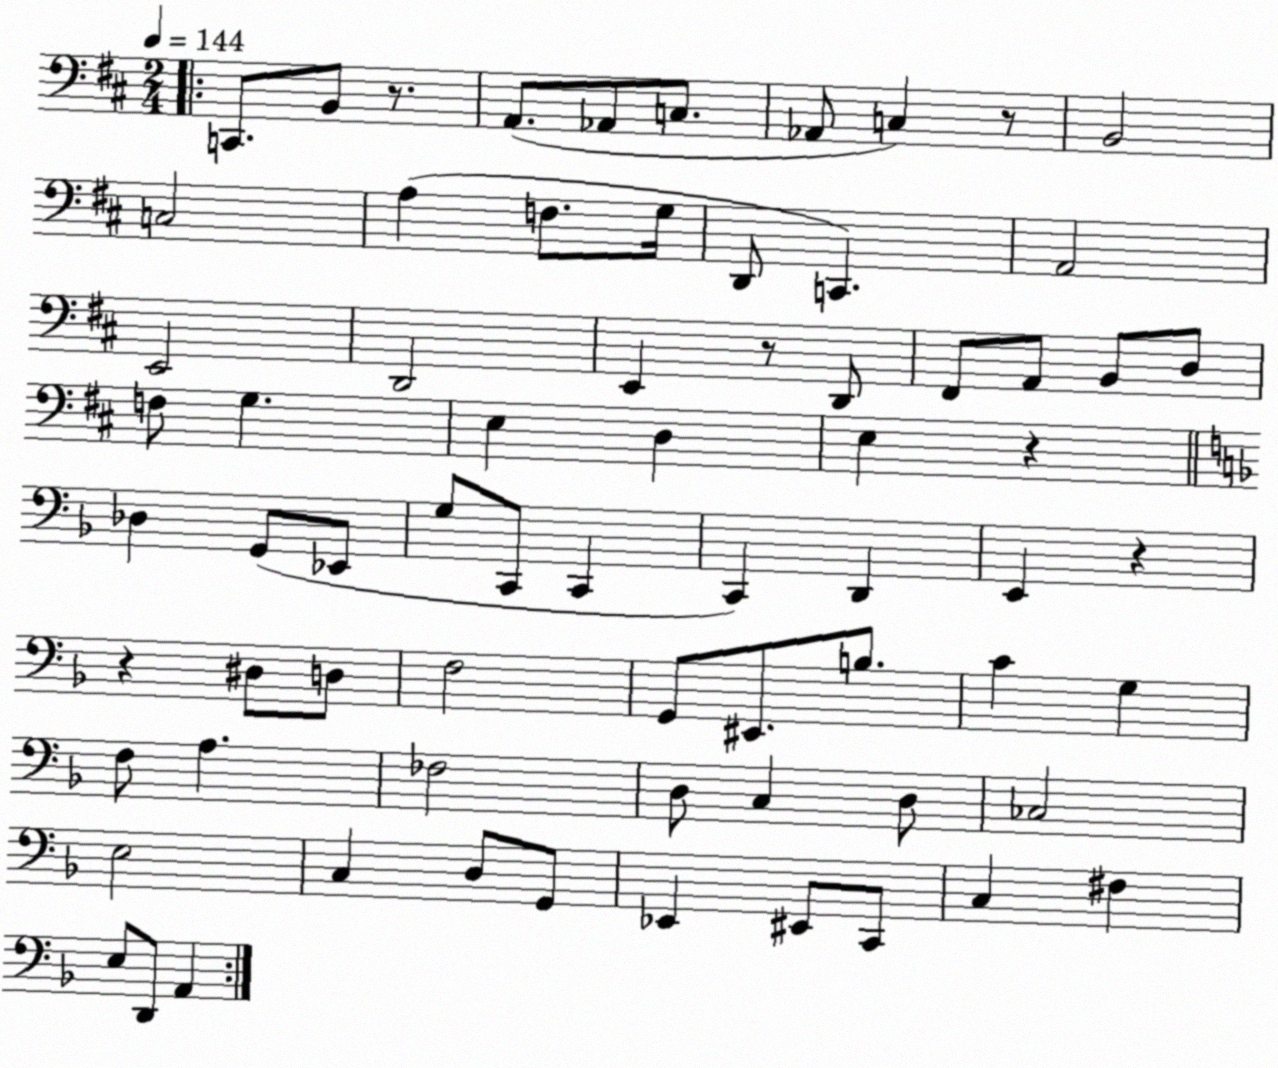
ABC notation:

X:1
T:
M:2/4
L:1/8
Q:1/4=144
K:D clef=bass
|: =C,,3/2 B,, z3/2 | (A,,3/2 _A,, =C,3/2 | _A,, =C,2) z | B,,4 |
=C,4 | (A,2 =F,3/2 G,/2 | D,, =C,,3) | A,,4 |
E,,4 | D,,4 | E,,2 z D,, | F,, A,, B,, D, |
=F, G,3 | E,2 D,2 | E,2 z2 ||
K:F clef=bass
_D,2 (G,, _E,, | G, C,, C,,2 | C,,2) D,,2 | E,,2 z2 |
z2 ^D, =D, | F,4 | G,, ^E,,3/2 =B,3/2 | C2 G,2 |
F, A,3 | _F,4 | D, C,2 D, | _C,4 |
E,4 | C,2 D, G,, | _E,,2 ^E,, C,, | C,2 ^F,2 |
E, D,, A,,2 :|